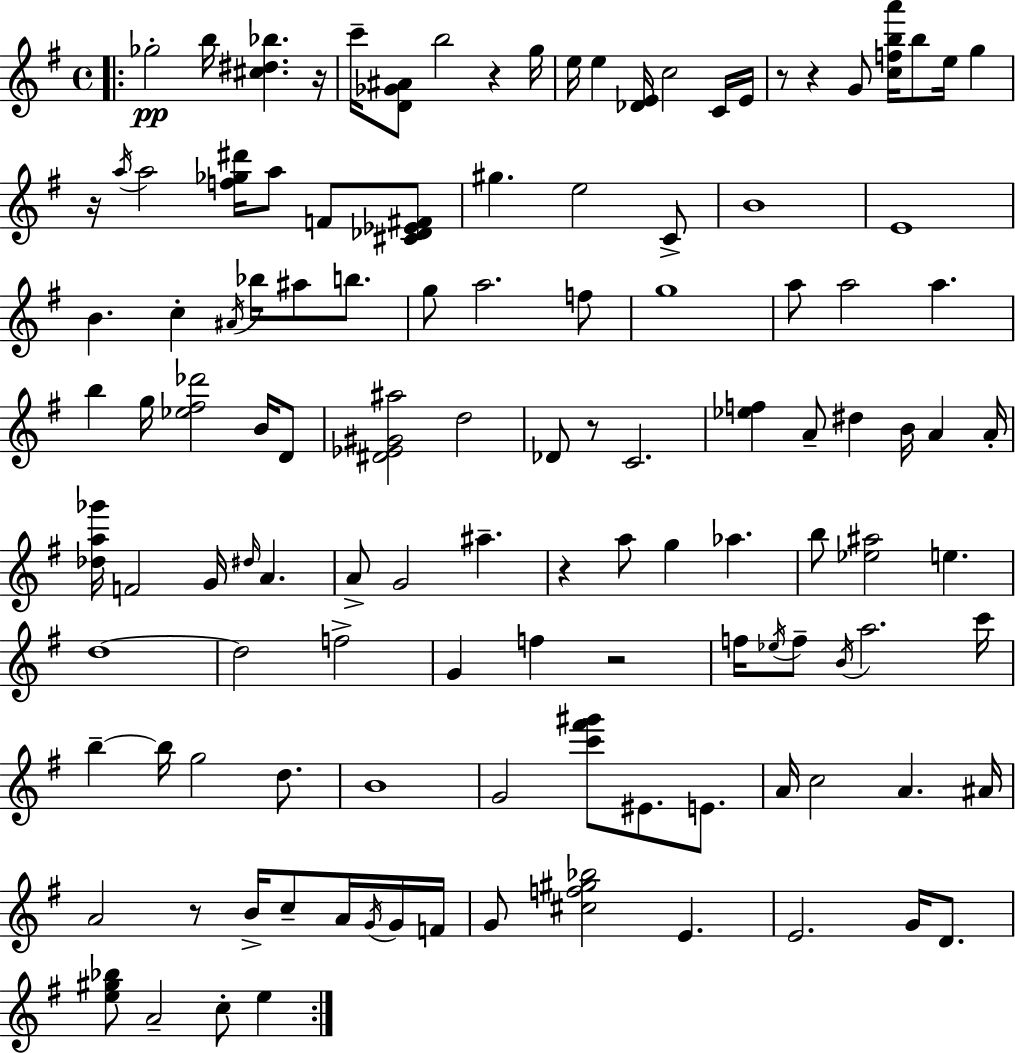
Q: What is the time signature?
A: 4/4